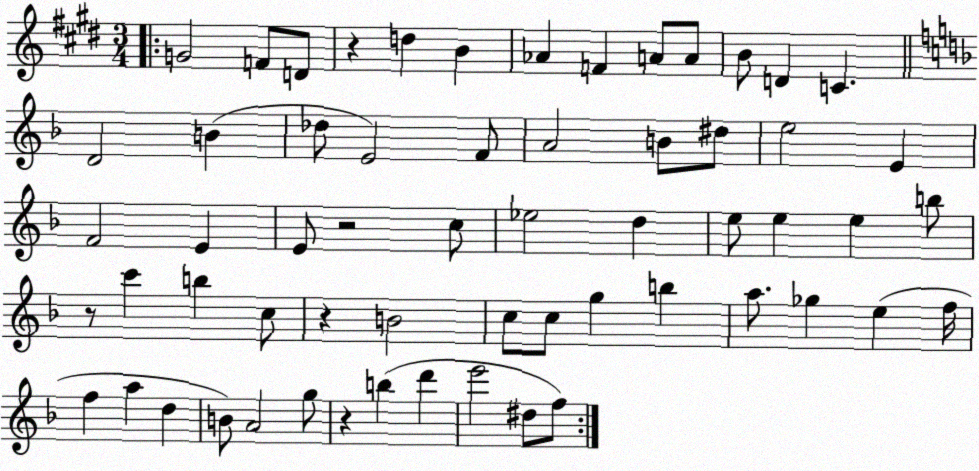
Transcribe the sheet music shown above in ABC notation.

X:1
T:
M:3/4
L:1/8
K:E
|: =G4 =F =D | z2 =d2 B2 | _A2 =F2 =A =A | B =D2 =C3 ||
K:F
D4 (=B2 | _d E4) F | A4 =B ^d | e4 E2 |
F4 E2 | E z4 c | _e4 d2 | e e2 e2 =b |
z c'2 =b2 c | z2 =B4 | c c g2 =b2 | a3/2 _g2 (e2 f/2 |
f2 a2 d2 | =B) A4 g | z2 (=b2 d'2 | e'4 ^d f) :|